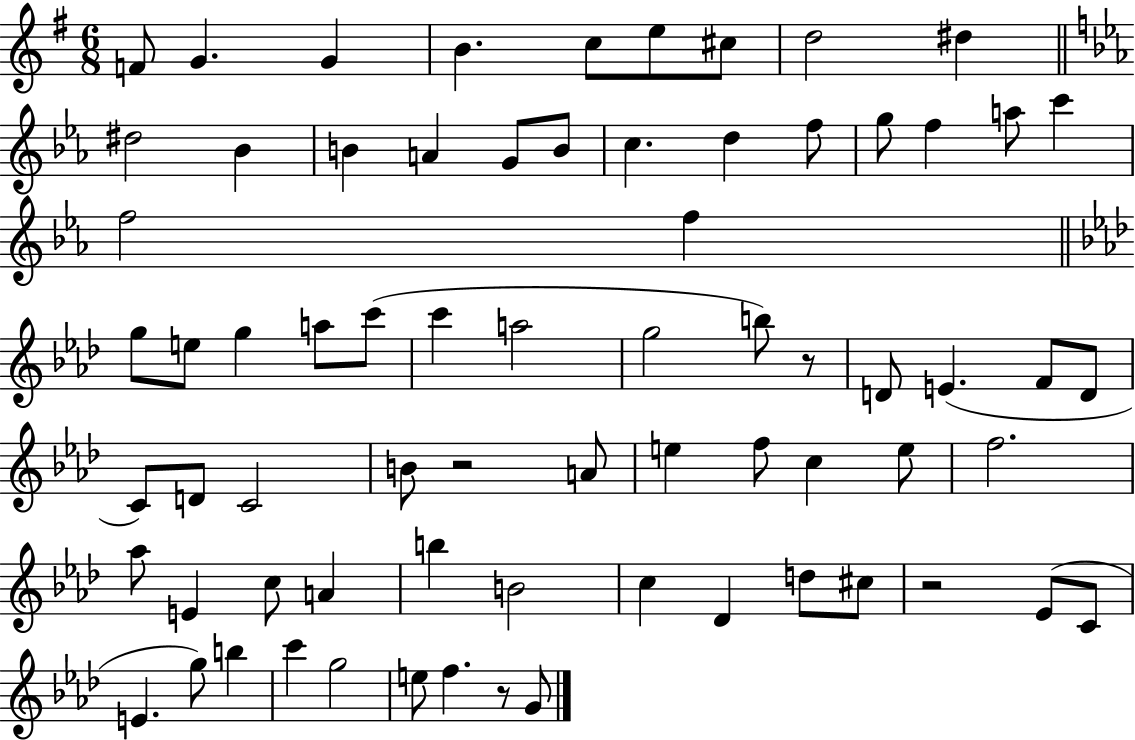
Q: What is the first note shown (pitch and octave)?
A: F4